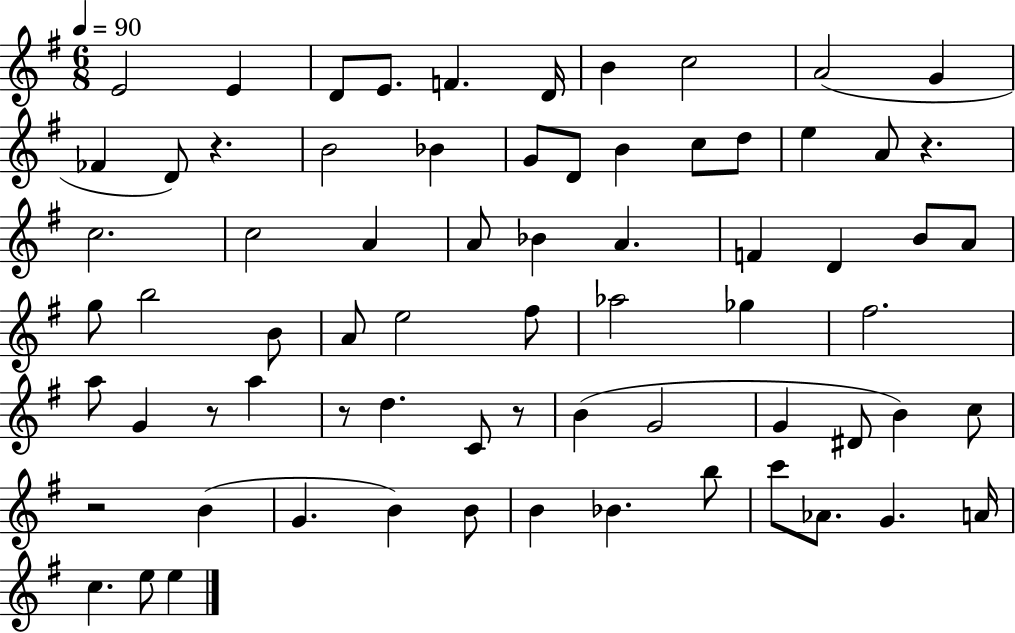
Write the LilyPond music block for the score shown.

{
  \clef treble
  \numericTimeSignature
  \time 6/8
  \key g \major
  \tempo 4 = 90
  e'2 e'4 | d'8 e'8. f'4. d'16 | b'4 c''2 | a'2( g'4 | \break fes'4 d'8) r4. | b'2 bes'4 | g'8 d'8 b'4 c''8 d''8 | e''4 a'8 r4. | \break c''2. | c''2 a'4 | a'8 bes'4 a'4. | f'4 d'4 b'8 a'8 | \break g''8 b''2 b'8 | a'8 e''2 fis''8 | aes''2 ges''4 | fis''2. | \break a''8 g'4 r8 a''4 | r8 d''4. c'8 r8 | b'4( g'2 | g'4 dis'8 b'4) c''8 | \break r2 b'4( | g'4. b'4) b'8 | b'4 bes'4. b''8 | c'''8 aes'8. g'4. a'16 | \break c''4. e''8 e''4 | \bar "|."
}